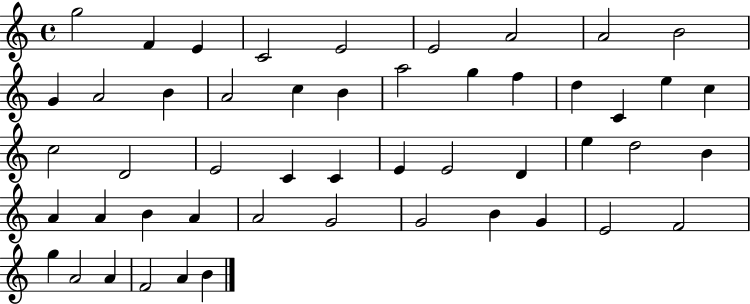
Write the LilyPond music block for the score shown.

{
  \clef treble
  \time 4/4
  \defaultTimeSignature
  \key c \major
  g''2 f'4 e'4 | c'2 e'2 | e'2 a'2 | a'2 b'2 | \break g'4 a'2 b'4 | a'2 c''4 b'4 | a''2 g''4 f''4 | d''4 c'4 e''4 c''4 | \break c''2 d'2 | e'2 c'4 c'4 | e'4 e'2 d'4 | e''4 d''2 b'4 | \break a'4 a'4 b'4 a'4 | a'2 g'2 | g'2 b'4 g'4 | e'2 f'2 | \break g''4 a'2 a'4 | f'2 a'4 b'4 | \bar "|."
}